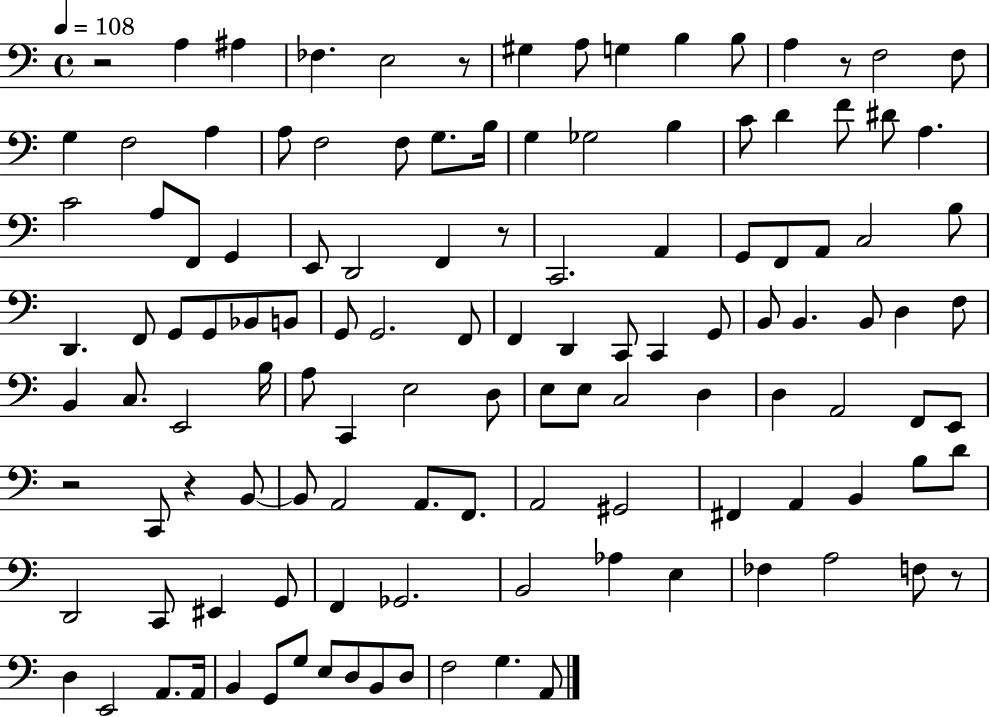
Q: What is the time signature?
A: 4/4